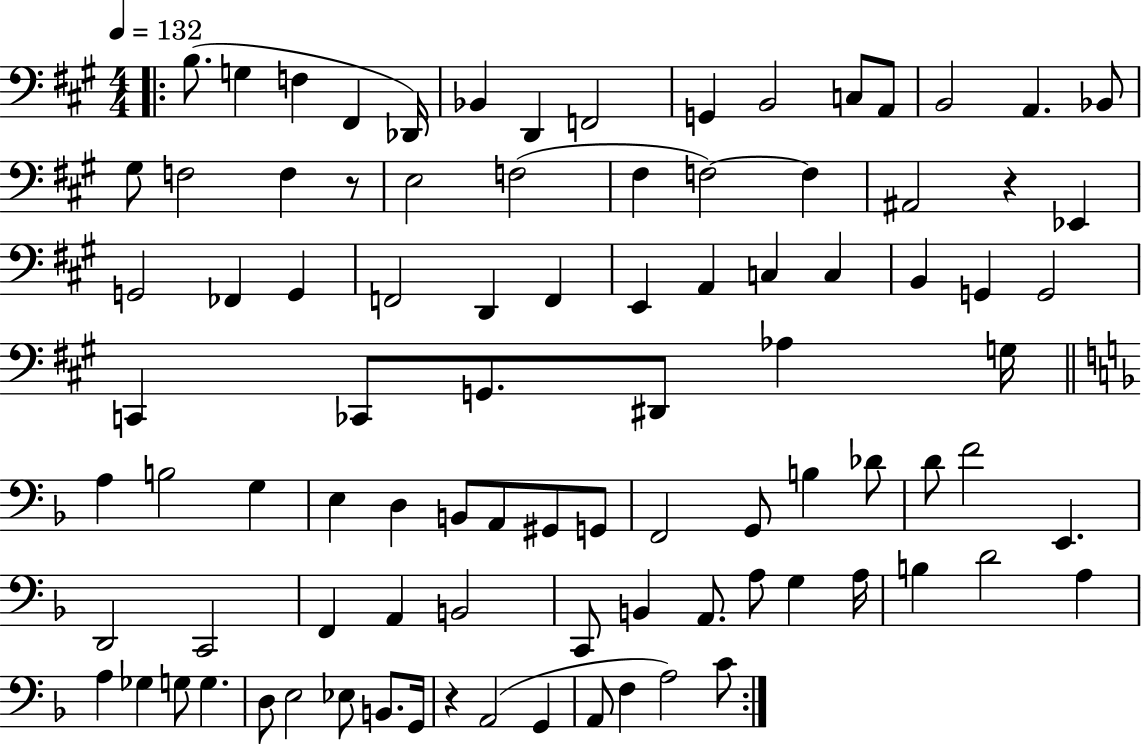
B3/e. G3/q F3/q F#2/q Db2/s Bb2/q D2/q F2/h G2/q B2/h C3/e A2/e B2/h A2/q. Bb2/e G#3/e F3/h F3/q R/e E3/h F3/h F#3/q F3/h F3/q A#2/h R/q Eb2/q G2/h Fb2/q G2/q F2/h D2/q F2/q E2/q A2/q C3/q C3/q B2/q G2/q G2/h C2/q Cb2/e G2/e. D#2/e Ab3/q G3/s A3/q B3/h G3/q E3/q D3/q B2/e A2/e G#2/e G2/e F2/h G2/e B3/q Db4/e D4/e F4/h E2/q. D2/h C2/h F2/q A2/q B2/h C2/e B2/q A2/e. A3/e G3/q A3/s B3/q D4/h A3/q A3/q Gb3/q G3/e G3/q. D3/e E3/h Eb3/e B2/e. G2/s R/q A2/h G2/q A2/e F3/q A3/h C4/e